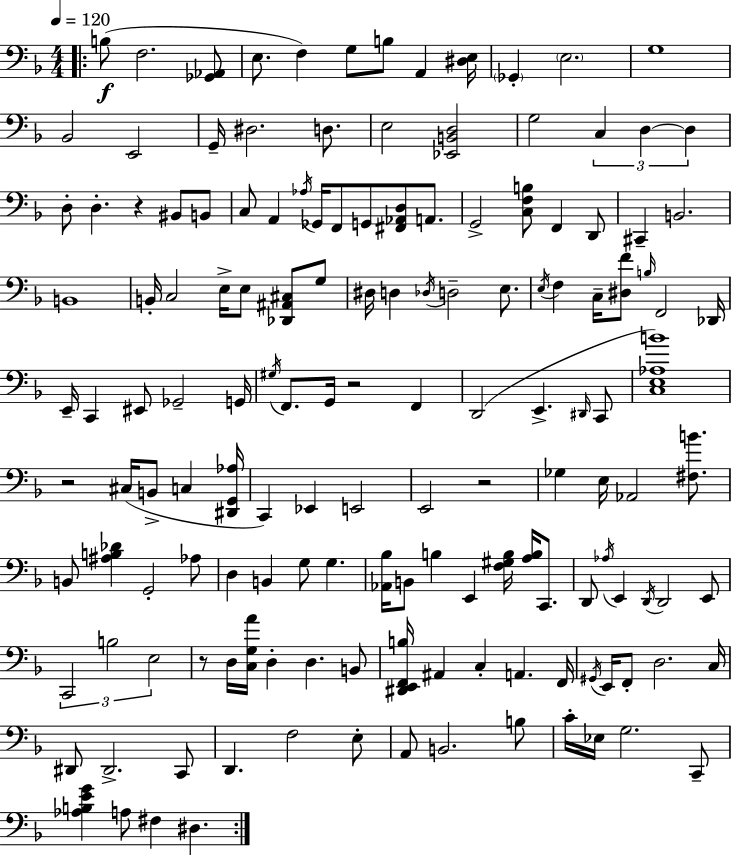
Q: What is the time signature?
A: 4/4